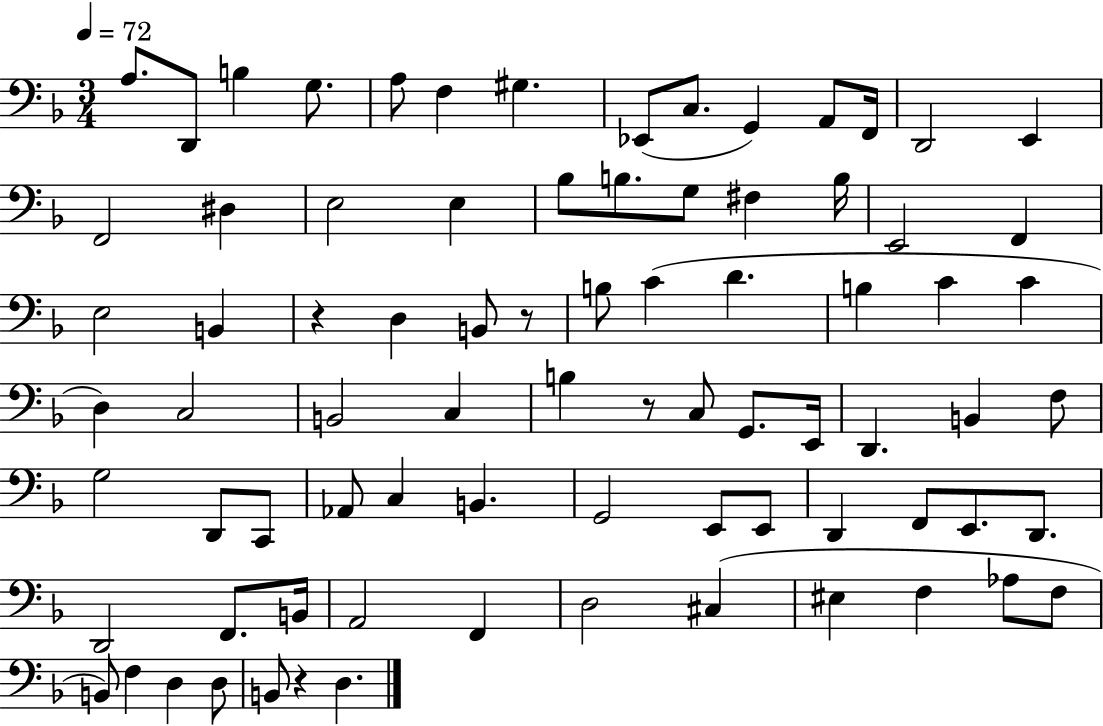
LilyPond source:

{
  \clef bass
  \numericTimeSignature
  \time 3/4
  \key f \major
  \tempo 4 = 72
  a8. d,8 b4 g8. | a8 f4 gis4. | ees,8( c8. g,4) a,8 f,16 | d,2 e,4 | \break f,2 dis4 | e2 e4 | bes8 b8. g8 fis4 b16 | e,2 f,4 | \break e2 b,4 | r4 d4 b,8 r8 | b8 c'4( d'4. | b4 c'4 c'4 | \break d4) c2 | b,2 c4 | b4 r8 c8 g,8. e,16 | d,4. b,4 f8 | \break g2 d,8 c,8 | aes,8 c4 b,4. | g,2 e,8 e,8 | d,4 f,8 e,8. d,8. | \break d,2 f,8. b,16 | a,2 f,4 | d2 cis4( | eis4 f4 aes8 f8 | \break b,8) f4 d4 d8 | b,8 r4 d4. | \bar "|."
}